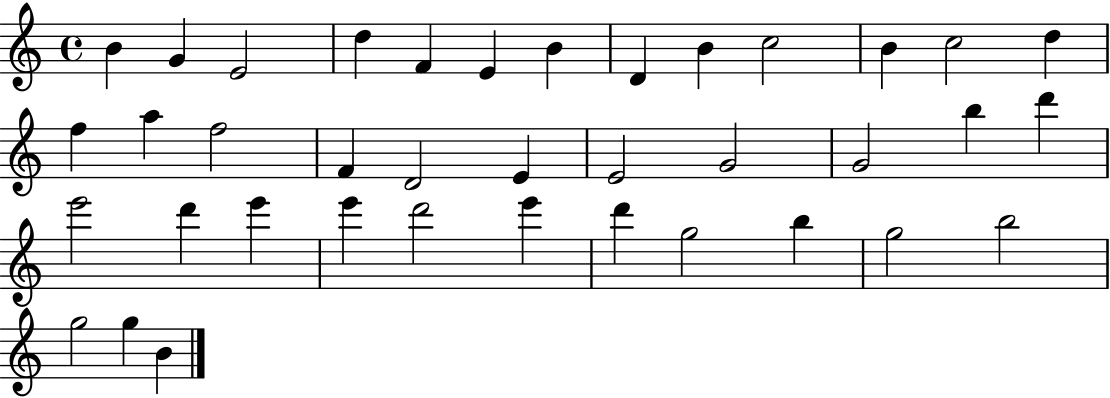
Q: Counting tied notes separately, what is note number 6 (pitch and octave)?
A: E4